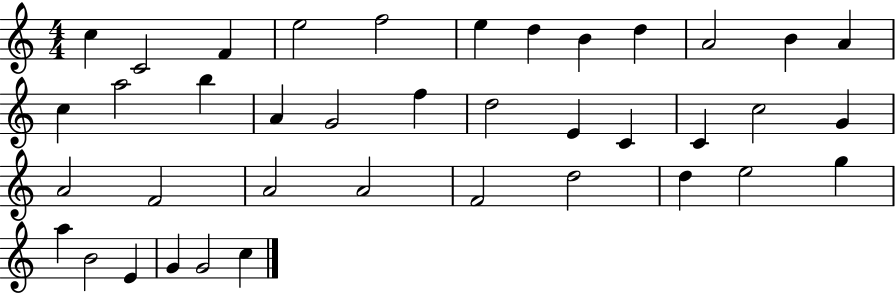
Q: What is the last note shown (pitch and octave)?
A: C5